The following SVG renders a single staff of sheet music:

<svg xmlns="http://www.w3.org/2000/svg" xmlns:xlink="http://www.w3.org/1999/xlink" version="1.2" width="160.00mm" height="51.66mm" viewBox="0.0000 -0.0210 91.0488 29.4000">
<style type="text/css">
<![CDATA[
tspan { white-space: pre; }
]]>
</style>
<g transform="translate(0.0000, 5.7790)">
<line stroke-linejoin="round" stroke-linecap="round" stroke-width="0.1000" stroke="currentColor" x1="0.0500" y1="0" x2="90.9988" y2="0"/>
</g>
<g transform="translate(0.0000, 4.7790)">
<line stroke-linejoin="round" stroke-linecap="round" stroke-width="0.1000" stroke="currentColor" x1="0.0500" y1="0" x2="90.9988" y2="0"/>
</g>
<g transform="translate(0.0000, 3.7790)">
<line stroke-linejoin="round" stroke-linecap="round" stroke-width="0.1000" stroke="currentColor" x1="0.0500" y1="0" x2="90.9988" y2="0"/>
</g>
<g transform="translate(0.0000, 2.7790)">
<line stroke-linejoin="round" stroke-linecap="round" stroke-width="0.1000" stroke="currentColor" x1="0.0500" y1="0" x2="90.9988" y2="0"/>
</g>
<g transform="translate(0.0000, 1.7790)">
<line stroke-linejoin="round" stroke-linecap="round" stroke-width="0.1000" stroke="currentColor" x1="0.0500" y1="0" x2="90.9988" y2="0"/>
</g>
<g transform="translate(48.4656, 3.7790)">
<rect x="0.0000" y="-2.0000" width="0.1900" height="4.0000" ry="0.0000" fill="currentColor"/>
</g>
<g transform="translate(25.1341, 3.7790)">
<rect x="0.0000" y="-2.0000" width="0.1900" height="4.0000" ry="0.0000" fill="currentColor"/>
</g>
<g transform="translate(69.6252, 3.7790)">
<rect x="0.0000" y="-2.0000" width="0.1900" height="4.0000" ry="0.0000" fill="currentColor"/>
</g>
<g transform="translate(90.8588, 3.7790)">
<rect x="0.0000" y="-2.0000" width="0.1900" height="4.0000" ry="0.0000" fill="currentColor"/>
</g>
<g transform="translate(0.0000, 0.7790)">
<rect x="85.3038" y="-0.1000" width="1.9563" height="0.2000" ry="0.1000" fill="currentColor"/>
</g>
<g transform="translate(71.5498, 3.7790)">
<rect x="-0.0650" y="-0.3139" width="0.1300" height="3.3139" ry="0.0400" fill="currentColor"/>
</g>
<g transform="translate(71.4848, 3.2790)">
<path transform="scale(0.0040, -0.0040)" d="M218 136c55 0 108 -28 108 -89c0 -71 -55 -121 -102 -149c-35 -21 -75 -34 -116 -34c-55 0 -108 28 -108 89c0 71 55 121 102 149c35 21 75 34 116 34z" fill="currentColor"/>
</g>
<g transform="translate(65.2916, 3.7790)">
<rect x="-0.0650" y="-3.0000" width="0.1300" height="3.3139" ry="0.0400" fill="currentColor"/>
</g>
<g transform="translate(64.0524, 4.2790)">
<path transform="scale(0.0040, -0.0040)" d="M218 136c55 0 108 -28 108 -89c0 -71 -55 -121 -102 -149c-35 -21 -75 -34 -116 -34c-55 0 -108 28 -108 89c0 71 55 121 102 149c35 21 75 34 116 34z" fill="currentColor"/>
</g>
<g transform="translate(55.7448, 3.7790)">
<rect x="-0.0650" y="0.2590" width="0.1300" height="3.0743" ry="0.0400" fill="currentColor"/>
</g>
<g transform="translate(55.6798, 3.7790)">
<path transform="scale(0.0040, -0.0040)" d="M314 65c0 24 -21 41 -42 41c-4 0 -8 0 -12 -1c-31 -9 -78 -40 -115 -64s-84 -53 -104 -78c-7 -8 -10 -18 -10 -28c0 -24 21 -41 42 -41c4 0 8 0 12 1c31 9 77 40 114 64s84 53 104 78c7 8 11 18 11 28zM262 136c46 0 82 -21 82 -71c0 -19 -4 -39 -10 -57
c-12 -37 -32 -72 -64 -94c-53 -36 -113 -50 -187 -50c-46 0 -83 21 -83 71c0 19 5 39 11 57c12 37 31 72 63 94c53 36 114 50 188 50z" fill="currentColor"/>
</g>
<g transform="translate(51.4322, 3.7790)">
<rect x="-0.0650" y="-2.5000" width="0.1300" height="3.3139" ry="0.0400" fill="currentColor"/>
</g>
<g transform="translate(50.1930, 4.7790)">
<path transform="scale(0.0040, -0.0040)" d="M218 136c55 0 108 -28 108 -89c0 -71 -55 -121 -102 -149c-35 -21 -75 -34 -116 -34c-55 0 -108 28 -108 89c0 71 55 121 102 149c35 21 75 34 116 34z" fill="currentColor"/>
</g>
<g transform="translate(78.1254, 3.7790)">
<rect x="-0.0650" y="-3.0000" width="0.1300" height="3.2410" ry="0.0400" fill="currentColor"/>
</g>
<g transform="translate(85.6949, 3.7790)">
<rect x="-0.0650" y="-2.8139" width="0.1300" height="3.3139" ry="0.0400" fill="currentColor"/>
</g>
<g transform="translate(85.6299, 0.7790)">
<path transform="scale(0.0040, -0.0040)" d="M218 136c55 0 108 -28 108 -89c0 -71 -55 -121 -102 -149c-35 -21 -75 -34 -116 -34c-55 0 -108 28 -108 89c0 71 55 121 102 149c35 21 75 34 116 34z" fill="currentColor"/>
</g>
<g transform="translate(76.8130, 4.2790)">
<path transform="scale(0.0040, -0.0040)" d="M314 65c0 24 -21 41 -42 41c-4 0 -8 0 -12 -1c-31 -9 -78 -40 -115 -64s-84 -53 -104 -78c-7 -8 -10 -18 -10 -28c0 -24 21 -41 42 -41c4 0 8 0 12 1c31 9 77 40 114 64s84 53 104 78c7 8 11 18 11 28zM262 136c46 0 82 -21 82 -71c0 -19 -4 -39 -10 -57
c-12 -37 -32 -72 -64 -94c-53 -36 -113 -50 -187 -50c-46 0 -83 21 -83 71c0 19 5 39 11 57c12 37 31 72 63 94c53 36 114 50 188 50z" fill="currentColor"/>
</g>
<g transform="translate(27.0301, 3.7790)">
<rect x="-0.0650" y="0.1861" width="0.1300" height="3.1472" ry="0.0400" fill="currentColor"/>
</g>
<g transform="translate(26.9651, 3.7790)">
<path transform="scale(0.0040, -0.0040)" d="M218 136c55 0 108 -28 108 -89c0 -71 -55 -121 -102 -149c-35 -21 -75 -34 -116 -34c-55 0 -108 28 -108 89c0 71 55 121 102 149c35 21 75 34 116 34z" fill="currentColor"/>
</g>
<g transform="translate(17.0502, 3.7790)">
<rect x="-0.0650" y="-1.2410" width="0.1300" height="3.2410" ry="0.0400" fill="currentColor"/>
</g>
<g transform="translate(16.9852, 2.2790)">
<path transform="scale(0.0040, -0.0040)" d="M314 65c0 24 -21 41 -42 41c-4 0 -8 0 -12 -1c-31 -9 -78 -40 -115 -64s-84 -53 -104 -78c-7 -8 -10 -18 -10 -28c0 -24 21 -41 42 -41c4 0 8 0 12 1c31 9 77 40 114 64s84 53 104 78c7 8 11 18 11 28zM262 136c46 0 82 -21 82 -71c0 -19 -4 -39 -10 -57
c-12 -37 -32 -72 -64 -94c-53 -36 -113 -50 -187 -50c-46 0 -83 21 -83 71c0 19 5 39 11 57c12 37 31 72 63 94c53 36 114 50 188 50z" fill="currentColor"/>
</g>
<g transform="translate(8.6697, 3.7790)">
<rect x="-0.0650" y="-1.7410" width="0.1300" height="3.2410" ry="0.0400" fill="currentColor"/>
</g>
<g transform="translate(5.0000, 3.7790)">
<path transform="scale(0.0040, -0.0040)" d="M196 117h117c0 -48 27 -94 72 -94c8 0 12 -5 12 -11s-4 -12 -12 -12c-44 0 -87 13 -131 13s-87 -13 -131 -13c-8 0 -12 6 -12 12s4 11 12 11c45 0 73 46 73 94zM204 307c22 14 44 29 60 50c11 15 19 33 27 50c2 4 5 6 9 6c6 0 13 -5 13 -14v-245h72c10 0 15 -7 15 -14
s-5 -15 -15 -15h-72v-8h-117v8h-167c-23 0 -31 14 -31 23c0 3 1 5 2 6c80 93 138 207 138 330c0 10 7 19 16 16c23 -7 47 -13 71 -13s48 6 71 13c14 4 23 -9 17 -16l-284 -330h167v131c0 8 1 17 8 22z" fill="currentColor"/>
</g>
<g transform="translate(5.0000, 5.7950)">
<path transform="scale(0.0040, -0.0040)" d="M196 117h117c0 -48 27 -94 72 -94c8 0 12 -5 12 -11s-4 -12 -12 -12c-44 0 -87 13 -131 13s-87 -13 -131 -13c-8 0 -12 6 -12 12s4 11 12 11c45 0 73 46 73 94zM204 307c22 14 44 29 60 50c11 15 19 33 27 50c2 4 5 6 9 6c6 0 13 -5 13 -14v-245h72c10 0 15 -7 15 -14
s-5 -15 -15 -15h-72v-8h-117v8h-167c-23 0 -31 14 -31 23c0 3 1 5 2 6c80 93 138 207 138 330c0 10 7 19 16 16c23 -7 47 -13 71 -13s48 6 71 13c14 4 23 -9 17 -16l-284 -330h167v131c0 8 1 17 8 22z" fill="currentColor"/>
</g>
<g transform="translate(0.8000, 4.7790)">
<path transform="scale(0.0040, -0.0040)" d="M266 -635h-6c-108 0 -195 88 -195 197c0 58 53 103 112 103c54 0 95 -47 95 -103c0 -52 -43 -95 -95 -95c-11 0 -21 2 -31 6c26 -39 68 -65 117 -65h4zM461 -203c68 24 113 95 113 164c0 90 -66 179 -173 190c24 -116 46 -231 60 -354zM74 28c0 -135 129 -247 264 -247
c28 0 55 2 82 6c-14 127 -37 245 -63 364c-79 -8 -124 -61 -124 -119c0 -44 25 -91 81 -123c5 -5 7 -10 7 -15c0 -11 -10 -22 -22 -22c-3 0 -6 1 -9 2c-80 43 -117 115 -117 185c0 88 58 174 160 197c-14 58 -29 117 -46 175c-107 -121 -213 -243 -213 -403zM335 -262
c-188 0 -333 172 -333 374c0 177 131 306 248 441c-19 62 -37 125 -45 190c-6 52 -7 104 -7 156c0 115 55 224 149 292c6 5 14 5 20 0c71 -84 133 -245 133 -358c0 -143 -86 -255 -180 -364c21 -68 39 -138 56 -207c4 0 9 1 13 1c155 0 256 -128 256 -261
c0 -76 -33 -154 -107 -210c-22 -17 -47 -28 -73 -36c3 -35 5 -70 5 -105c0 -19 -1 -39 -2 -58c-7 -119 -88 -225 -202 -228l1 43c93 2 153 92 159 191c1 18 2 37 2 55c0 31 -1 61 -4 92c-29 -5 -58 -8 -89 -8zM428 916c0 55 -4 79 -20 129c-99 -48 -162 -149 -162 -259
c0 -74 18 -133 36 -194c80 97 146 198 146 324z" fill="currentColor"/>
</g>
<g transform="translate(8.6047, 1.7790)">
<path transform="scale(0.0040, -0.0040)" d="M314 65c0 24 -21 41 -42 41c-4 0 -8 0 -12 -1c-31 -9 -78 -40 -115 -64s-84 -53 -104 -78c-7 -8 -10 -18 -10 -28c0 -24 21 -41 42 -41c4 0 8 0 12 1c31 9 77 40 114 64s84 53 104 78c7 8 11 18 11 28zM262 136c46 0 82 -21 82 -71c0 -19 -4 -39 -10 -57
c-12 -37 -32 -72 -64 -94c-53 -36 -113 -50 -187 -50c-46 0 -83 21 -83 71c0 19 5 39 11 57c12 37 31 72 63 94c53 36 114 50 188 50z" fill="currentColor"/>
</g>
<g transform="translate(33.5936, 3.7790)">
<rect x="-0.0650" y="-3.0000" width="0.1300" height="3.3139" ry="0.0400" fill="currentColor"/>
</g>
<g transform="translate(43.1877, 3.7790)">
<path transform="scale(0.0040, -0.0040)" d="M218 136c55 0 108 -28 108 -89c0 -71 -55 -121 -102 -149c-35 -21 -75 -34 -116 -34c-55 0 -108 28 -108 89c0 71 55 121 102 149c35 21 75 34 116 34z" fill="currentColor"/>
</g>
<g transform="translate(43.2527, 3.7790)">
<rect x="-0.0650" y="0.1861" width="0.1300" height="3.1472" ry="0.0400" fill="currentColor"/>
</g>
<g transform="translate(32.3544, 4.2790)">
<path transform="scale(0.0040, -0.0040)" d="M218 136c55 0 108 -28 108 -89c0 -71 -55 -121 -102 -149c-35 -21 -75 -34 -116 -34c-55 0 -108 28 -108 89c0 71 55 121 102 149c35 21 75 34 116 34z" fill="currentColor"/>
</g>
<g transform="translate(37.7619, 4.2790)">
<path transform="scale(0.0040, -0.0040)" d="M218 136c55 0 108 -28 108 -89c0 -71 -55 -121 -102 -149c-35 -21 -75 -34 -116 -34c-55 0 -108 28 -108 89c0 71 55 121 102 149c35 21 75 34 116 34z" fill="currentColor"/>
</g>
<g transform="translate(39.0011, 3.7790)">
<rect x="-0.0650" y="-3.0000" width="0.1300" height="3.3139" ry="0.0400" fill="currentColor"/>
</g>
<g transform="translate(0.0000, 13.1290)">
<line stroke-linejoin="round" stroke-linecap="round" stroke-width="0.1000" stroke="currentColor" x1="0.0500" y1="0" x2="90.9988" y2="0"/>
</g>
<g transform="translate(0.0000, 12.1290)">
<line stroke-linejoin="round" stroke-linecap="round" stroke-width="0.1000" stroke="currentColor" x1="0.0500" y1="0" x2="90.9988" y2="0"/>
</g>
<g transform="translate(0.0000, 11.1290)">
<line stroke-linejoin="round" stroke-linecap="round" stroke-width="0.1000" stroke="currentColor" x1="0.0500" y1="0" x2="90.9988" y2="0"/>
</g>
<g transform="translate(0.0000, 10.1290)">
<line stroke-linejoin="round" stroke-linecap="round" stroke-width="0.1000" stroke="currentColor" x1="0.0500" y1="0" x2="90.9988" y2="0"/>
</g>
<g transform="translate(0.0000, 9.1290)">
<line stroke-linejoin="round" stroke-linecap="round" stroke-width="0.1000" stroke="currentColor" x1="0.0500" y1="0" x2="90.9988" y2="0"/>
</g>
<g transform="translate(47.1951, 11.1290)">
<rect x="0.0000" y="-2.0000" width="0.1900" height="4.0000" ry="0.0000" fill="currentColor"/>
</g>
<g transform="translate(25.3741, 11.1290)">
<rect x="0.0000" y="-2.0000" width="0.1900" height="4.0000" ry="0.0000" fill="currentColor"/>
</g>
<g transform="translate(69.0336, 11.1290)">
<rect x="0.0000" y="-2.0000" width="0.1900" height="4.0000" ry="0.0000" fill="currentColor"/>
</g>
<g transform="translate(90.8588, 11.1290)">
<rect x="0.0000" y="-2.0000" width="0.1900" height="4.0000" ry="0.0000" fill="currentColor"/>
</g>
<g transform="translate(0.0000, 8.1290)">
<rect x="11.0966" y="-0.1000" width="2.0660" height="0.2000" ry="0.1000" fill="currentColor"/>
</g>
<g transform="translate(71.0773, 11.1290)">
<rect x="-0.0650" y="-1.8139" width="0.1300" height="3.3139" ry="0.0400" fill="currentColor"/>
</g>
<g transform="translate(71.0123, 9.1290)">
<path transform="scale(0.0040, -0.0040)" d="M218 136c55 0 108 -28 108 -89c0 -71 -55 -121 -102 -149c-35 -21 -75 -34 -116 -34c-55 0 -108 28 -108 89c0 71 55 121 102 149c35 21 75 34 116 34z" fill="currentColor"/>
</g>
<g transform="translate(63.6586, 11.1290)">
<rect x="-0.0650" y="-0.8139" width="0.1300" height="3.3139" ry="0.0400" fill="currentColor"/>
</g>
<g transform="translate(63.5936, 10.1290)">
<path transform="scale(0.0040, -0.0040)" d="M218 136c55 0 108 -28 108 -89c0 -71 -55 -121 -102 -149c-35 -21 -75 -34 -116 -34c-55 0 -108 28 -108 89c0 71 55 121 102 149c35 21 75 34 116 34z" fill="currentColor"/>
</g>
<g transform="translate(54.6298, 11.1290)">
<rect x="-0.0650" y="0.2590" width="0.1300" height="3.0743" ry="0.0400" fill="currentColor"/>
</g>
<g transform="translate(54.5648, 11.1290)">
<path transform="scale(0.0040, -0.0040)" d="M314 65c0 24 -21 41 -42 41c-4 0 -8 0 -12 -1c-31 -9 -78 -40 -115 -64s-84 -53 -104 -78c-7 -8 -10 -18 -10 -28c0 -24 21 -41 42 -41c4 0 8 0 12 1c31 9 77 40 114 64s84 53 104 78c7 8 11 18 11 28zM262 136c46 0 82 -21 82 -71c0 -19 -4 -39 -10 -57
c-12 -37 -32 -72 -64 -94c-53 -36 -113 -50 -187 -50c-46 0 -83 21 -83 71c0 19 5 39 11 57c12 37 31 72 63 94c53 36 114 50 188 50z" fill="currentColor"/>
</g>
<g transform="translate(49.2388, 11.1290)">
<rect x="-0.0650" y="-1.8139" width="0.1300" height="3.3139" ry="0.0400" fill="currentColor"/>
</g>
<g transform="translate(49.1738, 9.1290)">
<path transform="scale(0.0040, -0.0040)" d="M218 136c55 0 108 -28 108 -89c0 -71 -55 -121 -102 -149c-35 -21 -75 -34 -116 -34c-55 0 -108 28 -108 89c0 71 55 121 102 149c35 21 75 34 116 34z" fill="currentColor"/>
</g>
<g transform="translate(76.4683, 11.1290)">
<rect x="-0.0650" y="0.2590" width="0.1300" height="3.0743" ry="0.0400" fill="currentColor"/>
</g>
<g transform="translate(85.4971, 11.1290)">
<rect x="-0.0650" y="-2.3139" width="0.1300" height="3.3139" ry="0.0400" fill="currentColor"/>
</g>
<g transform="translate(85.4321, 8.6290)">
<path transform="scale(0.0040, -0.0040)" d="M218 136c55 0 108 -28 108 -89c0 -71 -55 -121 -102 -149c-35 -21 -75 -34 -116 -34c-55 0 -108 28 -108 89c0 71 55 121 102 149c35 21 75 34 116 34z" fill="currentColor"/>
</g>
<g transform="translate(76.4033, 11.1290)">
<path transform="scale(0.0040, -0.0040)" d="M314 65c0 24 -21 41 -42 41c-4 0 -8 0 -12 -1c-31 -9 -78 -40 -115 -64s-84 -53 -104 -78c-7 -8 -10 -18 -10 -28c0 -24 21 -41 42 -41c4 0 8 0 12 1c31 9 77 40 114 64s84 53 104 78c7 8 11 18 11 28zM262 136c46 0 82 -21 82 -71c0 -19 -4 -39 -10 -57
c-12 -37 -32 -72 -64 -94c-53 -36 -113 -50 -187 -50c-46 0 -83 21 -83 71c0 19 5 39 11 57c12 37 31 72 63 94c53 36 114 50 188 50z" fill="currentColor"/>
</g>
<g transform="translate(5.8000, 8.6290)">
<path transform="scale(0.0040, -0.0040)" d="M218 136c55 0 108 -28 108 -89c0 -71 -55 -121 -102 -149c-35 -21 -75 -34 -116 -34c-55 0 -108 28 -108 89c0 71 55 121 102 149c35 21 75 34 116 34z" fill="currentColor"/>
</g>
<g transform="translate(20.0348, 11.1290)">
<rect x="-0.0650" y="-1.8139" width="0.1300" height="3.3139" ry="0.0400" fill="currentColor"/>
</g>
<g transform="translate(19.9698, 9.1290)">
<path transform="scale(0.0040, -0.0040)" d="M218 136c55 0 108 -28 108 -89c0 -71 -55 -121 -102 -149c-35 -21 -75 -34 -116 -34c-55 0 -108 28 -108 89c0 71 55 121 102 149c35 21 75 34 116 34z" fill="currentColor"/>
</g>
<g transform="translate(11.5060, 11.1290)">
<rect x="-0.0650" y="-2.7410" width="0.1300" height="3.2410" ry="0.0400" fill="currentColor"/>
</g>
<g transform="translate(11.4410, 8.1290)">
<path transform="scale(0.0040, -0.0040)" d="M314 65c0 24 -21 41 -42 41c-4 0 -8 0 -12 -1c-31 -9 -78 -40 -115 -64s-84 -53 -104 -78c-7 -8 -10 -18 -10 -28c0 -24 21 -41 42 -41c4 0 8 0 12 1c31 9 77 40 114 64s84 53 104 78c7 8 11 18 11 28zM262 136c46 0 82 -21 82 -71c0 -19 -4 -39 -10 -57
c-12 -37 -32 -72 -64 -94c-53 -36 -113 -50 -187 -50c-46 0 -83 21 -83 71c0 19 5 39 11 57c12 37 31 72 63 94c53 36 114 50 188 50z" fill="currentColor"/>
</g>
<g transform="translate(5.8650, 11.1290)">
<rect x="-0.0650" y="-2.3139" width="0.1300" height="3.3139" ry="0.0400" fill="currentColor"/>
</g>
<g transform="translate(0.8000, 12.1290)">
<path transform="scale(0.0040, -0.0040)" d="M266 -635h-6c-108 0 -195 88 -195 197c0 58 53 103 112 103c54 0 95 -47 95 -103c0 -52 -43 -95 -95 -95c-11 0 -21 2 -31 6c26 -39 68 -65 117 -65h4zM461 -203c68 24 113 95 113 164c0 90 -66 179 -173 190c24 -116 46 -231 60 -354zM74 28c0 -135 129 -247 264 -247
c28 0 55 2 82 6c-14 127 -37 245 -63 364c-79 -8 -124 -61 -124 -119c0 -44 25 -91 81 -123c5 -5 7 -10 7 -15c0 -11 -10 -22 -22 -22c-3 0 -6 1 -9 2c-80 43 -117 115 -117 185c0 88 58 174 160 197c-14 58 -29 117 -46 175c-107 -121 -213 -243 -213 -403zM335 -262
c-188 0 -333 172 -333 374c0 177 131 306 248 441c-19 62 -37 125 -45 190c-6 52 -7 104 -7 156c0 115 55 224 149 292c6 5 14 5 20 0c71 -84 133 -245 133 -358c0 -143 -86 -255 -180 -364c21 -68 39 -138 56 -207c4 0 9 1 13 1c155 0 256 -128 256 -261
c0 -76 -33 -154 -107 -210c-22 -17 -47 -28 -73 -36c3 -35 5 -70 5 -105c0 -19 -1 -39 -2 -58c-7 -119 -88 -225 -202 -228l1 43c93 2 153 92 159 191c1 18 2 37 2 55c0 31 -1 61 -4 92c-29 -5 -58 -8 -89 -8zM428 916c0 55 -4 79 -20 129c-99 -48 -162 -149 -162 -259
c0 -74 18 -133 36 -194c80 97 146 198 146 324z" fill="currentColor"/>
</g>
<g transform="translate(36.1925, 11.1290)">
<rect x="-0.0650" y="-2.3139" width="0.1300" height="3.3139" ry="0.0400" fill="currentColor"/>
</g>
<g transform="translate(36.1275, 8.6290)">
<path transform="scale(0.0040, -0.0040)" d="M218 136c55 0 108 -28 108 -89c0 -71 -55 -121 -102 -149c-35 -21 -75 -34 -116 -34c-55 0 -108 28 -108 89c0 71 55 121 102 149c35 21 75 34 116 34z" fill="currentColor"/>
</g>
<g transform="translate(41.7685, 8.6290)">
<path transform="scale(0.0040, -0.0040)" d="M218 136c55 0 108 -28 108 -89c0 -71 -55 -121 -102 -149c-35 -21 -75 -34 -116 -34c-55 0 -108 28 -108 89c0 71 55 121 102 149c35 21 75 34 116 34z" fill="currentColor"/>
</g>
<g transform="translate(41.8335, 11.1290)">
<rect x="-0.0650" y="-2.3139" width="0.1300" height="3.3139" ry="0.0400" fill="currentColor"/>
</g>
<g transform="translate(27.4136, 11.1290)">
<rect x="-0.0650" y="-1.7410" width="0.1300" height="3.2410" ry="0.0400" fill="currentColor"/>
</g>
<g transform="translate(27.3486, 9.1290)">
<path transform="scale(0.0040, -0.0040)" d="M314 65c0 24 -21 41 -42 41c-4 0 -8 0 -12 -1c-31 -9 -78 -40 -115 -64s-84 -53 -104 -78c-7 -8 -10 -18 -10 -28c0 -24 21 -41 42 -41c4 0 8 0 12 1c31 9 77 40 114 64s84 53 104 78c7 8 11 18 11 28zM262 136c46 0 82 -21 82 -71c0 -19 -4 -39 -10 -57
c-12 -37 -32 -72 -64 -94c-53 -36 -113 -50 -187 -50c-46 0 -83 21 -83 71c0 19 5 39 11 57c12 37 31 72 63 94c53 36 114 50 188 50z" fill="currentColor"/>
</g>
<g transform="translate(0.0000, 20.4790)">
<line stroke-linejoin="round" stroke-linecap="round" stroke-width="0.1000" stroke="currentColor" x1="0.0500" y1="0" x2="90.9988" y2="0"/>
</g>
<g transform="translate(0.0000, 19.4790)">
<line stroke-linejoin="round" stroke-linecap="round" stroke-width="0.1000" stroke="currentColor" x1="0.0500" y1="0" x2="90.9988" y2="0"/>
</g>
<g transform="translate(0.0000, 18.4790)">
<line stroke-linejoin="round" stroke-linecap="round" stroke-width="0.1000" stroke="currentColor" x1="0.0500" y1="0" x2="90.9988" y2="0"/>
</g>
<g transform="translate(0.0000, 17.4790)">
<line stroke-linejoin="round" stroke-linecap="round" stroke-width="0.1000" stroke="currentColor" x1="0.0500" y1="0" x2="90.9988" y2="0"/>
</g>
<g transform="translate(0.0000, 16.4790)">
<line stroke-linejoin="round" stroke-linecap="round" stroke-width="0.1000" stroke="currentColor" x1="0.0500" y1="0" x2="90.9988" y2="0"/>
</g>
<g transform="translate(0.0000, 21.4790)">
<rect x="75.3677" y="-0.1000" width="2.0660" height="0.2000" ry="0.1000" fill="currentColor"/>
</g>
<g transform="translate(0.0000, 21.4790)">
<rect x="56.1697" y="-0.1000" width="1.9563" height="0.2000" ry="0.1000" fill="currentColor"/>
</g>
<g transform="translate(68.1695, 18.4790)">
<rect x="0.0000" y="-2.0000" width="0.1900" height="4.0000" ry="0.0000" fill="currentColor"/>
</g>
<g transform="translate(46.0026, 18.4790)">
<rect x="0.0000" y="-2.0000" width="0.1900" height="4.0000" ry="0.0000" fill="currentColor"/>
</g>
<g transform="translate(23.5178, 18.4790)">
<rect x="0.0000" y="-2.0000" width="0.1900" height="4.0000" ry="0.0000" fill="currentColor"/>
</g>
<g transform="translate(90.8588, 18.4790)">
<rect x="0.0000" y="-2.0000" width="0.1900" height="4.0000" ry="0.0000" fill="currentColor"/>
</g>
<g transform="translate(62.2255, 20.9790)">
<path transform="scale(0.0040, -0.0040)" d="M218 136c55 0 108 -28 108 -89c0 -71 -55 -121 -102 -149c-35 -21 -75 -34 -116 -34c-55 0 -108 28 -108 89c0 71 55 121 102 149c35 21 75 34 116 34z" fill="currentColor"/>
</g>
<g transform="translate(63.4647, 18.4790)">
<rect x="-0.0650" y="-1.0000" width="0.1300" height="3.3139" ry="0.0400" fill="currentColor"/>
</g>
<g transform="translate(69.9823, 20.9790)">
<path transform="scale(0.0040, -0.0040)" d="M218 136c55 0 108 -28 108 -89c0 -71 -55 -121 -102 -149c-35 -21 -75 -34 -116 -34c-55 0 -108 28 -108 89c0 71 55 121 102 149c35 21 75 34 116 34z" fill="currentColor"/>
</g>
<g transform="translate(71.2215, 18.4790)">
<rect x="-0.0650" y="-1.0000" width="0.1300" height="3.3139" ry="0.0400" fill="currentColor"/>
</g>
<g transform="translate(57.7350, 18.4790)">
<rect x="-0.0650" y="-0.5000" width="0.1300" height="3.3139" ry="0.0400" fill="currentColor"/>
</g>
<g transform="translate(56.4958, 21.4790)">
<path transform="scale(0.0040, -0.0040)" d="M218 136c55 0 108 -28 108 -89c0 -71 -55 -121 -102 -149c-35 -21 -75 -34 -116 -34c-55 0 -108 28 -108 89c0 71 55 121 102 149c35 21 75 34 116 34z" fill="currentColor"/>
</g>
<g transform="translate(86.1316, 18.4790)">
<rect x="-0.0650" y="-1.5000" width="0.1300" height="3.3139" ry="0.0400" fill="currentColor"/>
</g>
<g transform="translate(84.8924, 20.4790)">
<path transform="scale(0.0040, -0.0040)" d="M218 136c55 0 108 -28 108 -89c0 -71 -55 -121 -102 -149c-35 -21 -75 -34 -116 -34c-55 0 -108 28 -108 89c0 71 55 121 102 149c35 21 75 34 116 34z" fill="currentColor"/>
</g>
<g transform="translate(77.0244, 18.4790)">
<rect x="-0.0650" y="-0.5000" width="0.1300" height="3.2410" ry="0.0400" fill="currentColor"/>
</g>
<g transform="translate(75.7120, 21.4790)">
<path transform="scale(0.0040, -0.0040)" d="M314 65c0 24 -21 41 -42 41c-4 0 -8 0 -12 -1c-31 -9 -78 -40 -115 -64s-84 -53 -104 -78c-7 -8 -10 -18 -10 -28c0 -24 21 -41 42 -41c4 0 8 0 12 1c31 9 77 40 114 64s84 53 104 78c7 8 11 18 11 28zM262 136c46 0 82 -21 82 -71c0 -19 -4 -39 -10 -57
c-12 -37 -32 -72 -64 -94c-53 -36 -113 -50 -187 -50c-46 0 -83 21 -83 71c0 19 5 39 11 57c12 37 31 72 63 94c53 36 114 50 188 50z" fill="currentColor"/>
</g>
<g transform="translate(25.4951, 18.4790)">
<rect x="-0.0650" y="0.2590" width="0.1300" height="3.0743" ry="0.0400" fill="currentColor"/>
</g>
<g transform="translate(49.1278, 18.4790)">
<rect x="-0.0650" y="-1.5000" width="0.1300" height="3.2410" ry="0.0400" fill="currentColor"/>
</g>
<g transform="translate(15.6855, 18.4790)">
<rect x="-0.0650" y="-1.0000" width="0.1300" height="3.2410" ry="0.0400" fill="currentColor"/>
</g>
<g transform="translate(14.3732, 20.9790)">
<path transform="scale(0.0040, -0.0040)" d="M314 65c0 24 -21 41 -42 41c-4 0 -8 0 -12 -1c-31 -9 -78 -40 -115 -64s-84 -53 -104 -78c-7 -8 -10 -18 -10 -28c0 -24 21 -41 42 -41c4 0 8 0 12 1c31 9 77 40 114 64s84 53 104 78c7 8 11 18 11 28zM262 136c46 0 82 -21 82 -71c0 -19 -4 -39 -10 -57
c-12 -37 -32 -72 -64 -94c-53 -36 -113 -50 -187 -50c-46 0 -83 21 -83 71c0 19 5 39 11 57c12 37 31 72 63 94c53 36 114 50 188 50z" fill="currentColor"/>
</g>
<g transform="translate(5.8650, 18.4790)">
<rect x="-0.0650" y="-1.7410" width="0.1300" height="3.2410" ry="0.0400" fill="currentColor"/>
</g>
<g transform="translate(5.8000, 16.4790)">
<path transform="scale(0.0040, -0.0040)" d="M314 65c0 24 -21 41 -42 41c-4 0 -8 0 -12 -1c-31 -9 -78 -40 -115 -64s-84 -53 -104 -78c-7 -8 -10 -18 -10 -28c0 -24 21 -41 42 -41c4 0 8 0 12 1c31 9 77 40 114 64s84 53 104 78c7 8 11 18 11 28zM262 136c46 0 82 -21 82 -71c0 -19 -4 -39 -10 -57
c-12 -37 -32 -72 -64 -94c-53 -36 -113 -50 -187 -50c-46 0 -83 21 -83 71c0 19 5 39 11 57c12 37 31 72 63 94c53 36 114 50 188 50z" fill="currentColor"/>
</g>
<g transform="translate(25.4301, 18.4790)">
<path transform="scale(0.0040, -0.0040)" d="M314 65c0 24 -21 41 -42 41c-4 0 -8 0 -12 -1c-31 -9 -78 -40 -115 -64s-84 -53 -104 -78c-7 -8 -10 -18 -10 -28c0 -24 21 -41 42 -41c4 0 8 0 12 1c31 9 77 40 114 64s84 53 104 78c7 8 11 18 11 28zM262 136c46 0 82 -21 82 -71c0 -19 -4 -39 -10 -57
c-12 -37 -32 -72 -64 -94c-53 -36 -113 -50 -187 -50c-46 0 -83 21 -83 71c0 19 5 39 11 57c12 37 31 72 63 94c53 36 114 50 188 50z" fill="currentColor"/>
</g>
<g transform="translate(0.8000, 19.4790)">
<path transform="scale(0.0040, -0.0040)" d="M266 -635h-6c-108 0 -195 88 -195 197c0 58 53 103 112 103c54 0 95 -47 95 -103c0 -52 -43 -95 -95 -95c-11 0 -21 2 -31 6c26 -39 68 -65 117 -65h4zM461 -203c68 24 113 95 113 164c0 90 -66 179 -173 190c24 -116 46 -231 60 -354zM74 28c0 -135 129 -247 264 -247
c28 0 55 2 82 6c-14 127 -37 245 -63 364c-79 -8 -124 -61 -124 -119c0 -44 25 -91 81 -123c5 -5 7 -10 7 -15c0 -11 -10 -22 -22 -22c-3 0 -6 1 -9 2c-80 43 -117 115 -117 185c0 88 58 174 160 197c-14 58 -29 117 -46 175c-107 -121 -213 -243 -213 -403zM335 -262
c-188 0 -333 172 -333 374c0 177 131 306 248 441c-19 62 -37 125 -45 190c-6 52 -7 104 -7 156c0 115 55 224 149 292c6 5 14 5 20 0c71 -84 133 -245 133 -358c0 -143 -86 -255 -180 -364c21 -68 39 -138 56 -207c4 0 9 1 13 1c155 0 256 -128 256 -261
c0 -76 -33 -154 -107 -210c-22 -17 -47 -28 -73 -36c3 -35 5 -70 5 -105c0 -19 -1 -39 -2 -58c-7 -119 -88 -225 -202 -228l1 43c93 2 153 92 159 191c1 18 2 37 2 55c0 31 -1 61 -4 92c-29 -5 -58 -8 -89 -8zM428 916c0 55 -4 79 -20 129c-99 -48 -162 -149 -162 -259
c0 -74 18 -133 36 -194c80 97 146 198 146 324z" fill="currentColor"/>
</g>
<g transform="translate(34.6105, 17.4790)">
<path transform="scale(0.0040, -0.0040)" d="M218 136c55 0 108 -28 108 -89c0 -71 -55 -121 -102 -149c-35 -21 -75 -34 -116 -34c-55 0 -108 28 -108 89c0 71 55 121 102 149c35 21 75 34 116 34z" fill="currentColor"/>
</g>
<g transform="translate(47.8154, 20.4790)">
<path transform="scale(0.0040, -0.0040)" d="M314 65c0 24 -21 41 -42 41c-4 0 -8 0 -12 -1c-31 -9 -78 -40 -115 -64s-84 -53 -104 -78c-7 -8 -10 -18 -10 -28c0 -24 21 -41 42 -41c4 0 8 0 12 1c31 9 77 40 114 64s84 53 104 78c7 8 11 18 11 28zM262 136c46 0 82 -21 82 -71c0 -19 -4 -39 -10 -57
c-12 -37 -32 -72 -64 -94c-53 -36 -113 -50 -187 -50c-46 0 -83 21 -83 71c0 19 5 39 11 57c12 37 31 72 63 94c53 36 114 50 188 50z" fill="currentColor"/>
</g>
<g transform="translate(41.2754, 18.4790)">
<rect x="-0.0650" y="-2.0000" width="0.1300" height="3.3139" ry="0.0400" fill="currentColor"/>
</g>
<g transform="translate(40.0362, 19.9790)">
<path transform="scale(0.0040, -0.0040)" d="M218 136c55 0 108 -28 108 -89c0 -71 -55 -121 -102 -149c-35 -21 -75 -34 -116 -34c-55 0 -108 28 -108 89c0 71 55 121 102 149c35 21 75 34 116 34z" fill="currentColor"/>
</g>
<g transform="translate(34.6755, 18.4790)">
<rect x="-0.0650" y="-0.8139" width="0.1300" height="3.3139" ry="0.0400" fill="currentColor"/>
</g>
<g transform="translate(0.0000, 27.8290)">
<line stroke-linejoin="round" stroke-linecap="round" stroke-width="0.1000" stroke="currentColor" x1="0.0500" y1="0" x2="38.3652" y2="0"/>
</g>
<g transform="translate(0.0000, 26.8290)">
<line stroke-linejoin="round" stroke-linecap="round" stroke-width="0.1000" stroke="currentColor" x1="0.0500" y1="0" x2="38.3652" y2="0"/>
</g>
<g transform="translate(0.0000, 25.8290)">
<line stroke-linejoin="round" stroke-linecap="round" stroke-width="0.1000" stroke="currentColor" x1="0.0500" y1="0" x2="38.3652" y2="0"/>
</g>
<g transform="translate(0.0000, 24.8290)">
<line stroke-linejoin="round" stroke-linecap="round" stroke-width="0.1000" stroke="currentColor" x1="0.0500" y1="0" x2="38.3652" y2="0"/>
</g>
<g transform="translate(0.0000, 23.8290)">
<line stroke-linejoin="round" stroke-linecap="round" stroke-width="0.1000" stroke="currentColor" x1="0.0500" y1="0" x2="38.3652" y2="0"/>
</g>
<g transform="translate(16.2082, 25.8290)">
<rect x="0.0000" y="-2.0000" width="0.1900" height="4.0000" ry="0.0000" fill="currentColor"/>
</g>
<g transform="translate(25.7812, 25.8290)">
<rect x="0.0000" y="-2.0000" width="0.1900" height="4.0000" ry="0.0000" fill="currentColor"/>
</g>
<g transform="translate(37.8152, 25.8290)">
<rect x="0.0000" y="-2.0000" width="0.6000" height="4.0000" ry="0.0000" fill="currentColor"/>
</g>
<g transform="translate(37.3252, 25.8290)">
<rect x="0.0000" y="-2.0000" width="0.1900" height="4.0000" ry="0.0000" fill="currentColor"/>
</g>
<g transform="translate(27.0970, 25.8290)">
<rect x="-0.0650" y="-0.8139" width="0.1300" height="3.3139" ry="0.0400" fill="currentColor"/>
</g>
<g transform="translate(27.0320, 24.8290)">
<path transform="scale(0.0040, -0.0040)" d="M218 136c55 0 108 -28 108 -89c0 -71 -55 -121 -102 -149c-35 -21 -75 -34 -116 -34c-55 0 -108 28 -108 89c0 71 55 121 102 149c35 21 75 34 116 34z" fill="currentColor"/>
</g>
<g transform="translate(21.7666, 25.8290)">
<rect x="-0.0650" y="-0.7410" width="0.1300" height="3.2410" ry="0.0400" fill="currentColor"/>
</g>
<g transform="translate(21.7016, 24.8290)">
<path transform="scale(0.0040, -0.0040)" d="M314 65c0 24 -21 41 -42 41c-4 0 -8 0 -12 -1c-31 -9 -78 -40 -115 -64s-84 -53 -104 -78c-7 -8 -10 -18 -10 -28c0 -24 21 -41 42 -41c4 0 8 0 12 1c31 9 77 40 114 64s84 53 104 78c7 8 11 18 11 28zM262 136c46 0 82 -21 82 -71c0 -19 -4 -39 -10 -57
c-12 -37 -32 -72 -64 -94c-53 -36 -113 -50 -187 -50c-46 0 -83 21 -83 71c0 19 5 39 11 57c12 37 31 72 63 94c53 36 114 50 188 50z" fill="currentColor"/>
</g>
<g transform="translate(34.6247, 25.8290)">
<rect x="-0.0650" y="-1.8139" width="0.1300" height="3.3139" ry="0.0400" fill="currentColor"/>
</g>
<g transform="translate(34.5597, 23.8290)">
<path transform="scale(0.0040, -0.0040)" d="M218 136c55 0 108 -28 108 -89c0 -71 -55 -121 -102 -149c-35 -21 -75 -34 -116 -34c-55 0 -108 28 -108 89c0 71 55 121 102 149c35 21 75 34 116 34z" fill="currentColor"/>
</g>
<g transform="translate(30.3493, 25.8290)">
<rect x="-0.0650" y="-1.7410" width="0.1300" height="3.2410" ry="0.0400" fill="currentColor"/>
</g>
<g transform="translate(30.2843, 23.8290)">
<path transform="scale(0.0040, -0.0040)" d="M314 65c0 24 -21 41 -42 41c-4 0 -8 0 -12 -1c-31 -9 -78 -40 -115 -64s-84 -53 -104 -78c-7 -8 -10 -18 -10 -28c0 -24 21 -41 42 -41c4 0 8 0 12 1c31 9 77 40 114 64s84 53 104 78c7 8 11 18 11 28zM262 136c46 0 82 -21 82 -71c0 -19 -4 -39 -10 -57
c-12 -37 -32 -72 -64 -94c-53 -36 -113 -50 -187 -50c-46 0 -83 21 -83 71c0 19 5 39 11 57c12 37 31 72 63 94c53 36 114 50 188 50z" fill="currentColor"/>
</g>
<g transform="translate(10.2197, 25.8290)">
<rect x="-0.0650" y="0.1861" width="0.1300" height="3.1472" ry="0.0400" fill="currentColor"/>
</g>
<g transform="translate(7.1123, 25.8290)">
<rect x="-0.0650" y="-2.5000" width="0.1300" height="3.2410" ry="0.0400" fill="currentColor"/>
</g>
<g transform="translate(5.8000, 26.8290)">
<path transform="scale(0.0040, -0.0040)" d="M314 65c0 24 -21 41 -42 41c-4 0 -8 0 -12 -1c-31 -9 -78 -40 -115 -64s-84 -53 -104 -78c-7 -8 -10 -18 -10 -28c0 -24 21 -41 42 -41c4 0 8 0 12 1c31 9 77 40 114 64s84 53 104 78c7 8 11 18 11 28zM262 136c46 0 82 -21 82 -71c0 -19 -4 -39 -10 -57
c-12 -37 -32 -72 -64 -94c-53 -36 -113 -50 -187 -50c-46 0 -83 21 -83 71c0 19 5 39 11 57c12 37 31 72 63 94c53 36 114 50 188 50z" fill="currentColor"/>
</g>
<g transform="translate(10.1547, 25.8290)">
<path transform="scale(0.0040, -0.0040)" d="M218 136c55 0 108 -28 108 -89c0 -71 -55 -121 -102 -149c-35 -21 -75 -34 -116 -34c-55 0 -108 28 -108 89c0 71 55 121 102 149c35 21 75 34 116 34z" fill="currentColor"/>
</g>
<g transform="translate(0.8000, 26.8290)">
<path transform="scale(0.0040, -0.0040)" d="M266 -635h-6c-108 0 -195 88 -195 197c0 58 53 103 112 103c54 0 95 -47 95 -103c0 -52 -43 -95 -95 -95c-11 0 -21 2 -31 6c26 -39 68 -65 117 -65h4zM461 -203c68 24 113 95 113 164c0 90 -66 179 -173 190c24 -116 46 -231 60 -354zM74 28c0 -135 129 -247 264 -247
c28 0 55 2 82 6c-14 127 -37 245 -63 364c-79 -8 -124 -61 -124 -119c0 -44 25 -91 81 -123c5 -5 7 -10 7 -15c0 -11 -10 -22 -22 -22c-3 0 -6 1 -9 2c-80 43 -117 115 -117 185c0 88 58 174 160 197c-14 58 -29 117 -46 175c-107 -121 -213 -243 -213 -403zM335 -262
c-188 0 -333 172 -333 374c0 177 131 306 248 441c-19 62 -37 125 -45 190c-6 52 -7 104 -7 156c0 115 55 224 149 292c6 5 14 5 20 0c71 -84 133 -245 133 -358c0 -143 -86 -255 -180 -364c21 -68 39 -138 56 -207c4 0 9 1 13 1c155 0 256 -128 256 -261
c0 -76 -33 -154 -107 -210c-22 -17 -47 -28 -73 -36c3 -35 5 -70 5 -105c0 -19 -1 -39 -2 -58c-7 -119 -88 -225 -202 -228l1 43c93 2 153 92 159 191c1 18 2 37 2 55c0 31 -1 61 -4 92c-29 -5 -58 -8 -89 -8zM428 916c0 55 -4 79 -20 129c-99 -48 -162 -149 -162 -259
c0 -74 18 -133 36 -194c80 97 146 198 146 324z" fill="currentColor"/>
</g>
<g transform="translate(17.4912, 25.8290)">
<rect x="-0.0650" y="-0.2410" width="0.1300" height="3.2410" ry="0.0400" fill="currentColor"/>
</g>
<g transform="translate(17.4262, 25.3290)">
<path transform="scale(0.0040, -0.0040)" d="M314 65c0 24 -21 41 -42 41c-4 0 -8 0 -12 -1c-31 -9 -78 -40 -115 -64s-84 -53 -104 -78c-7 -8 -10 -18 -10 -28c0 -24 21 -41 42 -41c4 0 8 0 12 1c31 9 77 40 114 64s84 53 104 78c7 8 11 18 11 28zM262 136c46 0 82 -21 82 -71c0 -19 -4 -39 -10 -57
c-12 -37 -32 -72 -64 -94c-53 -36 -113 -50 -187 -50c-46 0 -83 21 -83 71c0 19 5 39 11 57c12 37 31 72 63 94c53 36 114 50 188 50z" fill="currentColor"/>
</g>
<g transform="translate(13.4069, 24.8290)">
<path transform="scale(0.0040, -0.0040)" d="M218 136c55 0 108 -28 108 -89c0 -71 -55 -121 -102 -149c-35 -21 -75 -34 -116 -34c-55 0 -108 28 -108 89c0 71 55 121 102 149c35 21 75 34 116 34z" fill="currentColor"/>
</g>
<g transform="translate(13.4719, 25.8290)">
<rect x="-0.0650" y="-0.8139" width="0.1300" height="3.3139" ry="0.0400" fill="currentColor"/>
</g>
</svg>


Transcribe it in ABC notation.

X:1
T:
M:4/4
L:1/8
K:C
f4 e4 | B2 A2 A2 B2 | G2 B4 A2 | c2 A4 a2 |
g2 a4 f2 | f4 g2 g2 | f2 B4 d2 | f2 B4 g2 |
f4 D4 | B4 d2 F2 | E4 C2 D2 | D2 C4 E2 |
G4 B2 d2 | c4 d4 | d2 f4 f2 |]